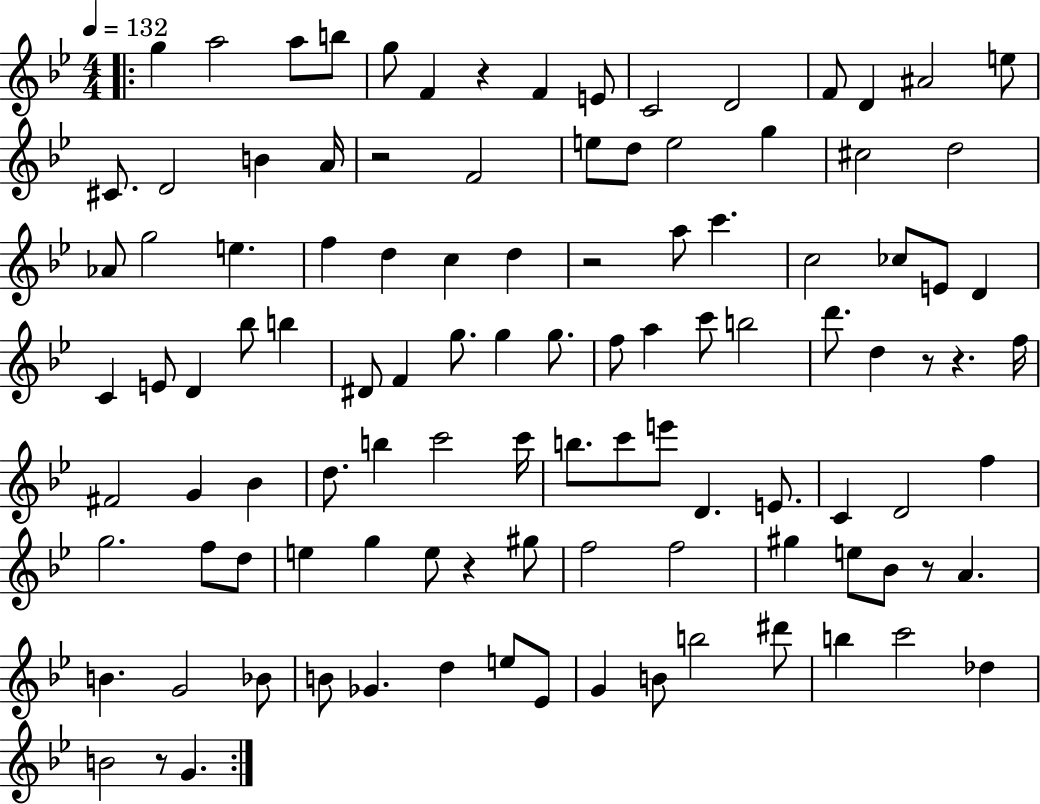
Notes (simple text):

G5/q A5/h A5/e B5/e G5/e F4/q R/q F4/q E4/e C4/h D4/h F4/e D4/q A#4/h E5/e C#4/e. D4/h B4/q A4/s R/h F4/h E5/e D5/e E5/h G5/q C#5/h D5/h Ab4/e G5/h E5/q. F5/q D5/q C5/q D5/q R/h A5/e C6/q. C5/h Cb5/e E4/e D4/q C4/q E4/e D4/q Bb5/e B5/q D#4/e F4/q G5/e. G5/q G5/e. F5/e A5/q C6/e B5/h D6/e. D5/q R/e R/q. F5/s F#4/h G4/q Bb4/q D5/e. B5/q C6/h C6/s B5/e. C6/e E6/e D4/q. E4/e. C4/q D4/h F5/q G5/h. F5/e D5/e E5/q G5/q E5/e R/q G#5/e F5/h F5/h G#5/q E5/e Bb4/e R/e A4/q. B4/q. G4/h Bb4/e B4/e Gb4/q. D5/q E5/e Eb4/e G4/q B4/e B5/h D#6/e B5/q C6/h Db5/q B4/h R/e G4/q.